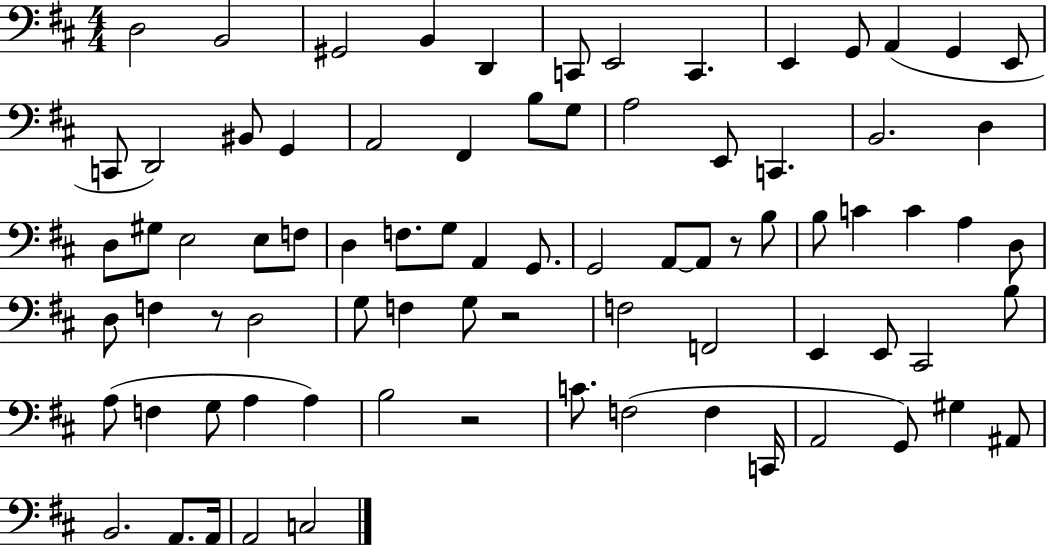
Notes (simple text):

D3/h B2/h G#2/h B2/q D2/q C2/e E2/h C2/q. E2/q G2/e A2/q G2/q E2/e C2/e D2/h B#2/e G2/q A2/h F#2/q B3/e G3/e A3/h E2/e C2/q. B2/h. D3/q D3/e G#3/e E3/h E3/e F3/e D3/q F3/e. G3/e A2/q G2/e. G2/h A2/e A2/e R/e B3/e B3/e C4/q C4/q A3/q D3/e D3/e F3/q R/e D3/h G3/e F3/q G3/e R/h F3/h F2/h E2/q E2/e C#2/h B3/e A3/e F3/q G3/e A3/q A3/q B3/h R/h C4/e. F3/h F3/q C2/s A2/h G2/e G#3/q A#2/e B2/h. A2/e. A2/s A2/h C3/h